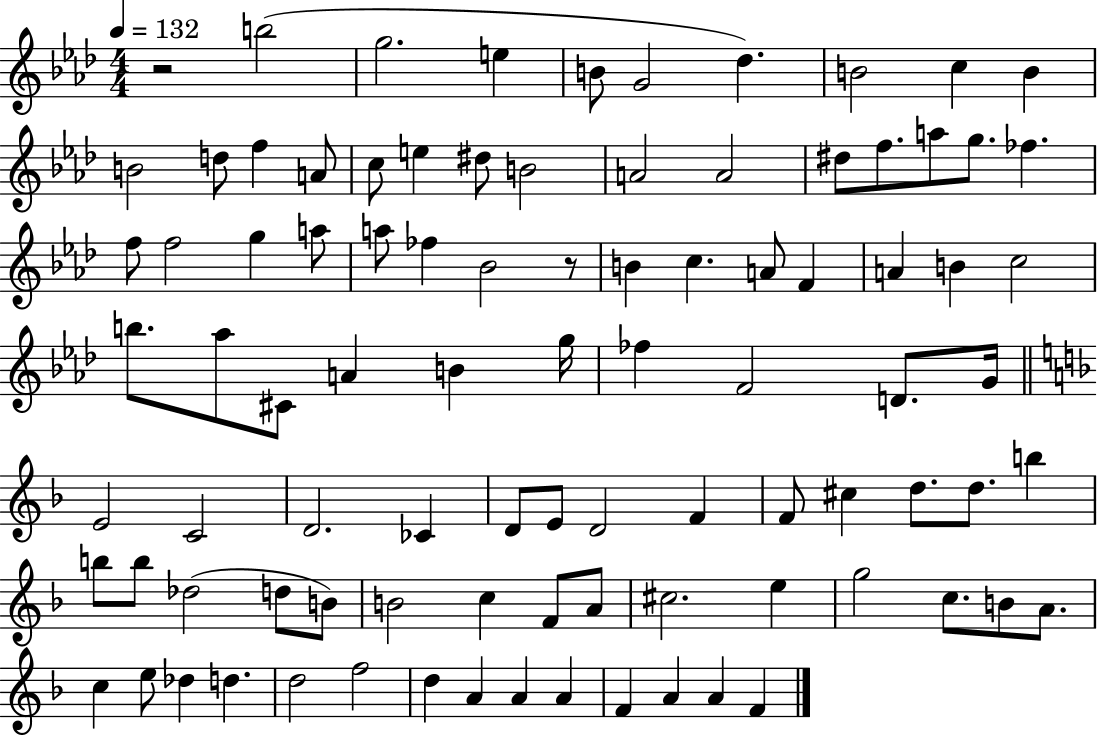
{
  \clef treble
  \numericTimeSignature
  \time 4/4
  \key aes \major
  \tempo 4 = 132
  r2 b''2( | g''2. e''4 | b'8 g'2 des''4.) | b'2 c''4 b'4 | \break b'2 d''8 f''4 a'8 | c''8 e''4 dis''8 b'2 | a'2 a'2 | dis''8 f''8. a''8 g''8. fes''4. | \break f''8 f''2 g''4 a''8 | a''8 fes''4 bes'2 r8 | b'4 c''4. a'8 f'4 | a'4 b'4 c''2 | \break b''8. aes''8 cis'8 a'4 b'4 g''16 | fes''4 f'2 d'8. g'16 | \bar "||" \break \key d \minor e'2 c'2 | d'2. ces'4 | d'8 e'8 d'2 f'4 | f'8 cis''4 d''8. d''8. b''4 | \break b''8 b''8 des''2( d''8 b'8) | b'2 c''4 f'8 a'8 | cis''2. e''4 | g''2 c''8. b'8 a'8. | \break c''4 e''8 des''4 d''4. | d''2 f''2 | d''4 a'4 a'4 a'4 | f'4 a'4 a'4 f'4 | \break \bar "|."
}